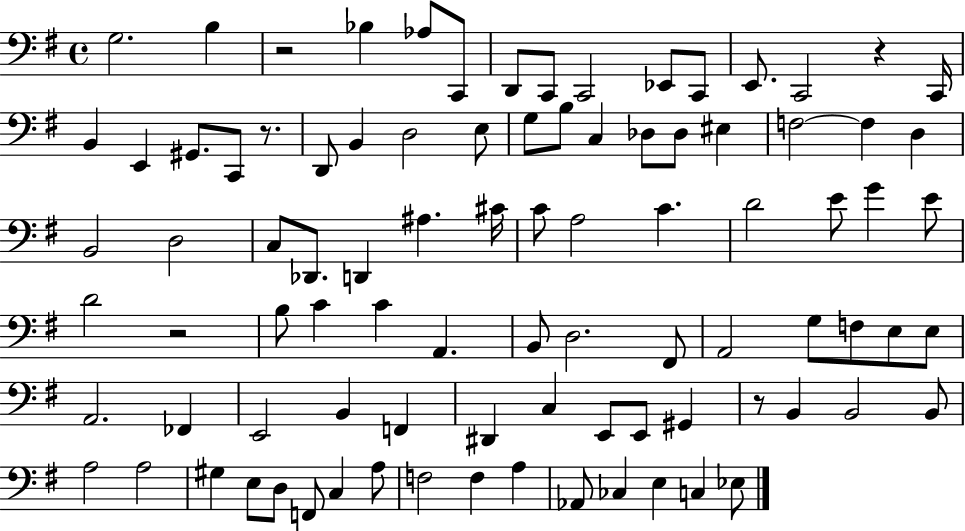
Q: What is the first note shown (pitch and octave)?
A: G3